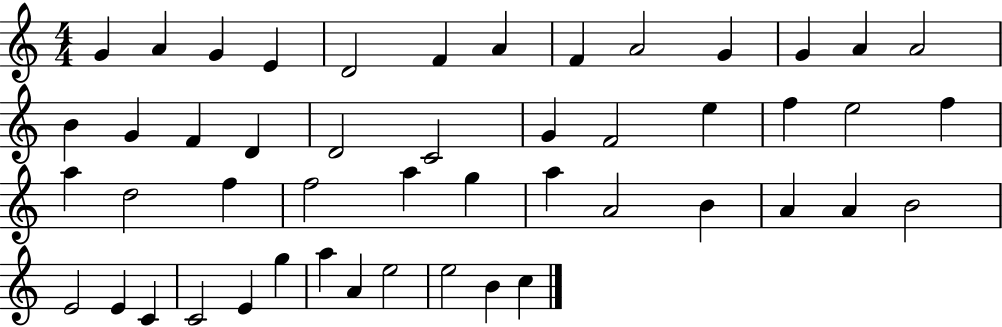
{
  \clef treble
  \numericTimeSignature
  \time 4/4
  \key c \major
  g'4 a'4 g'4 e'4 | d'2 f'4 a'4 | f'4 a'2 g'4 | g'4 a'4 a'2 | \break b'4 g'4 f'4 d'4 | d'2 c'2 | g'4 f'2 e''4 | f''4 e''2 f''4 | \break a''4 d''2 f''4 | f''2 a''4 g''4 | a''4 a'2 b'4 | a'4 a'4 b'2 | \break e'2 e'4 c'4 | c'2 e'4 g''4 | a''4 a'4 e''2 | e''2 b'4 c''4 | \break \bar "|."
}